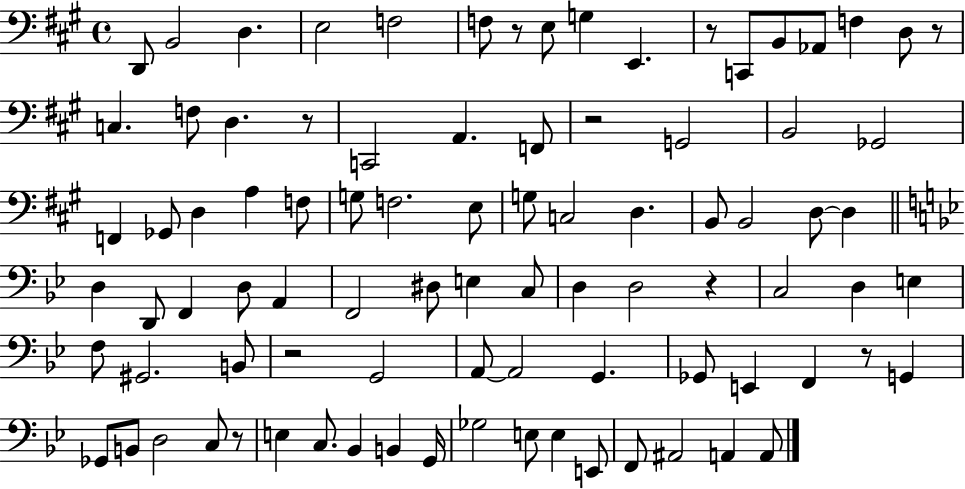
{
  \clef bass
  \time 4/4
  \defaultTimeSignature
  \key a \major
  d,8 b,2 d4. | e2 f2 | f8 r8 e8 g4 e,4. | r8 c,8 b,8 aes,8 f4 d8 r8 | \break c4. f8 d4. r8 | c,2 a,4. f,8 | r2 g,2 | b,2 ges,2 | \break f,4 ges,8 d4 a4 f8 | g8 f2. e8 | g8 c2 d4. | b,8 b,2 d8~ d4 | \break \bar "||" \break \key bes \major d4 d,8 f,4 d8 a,4 | f,2 dis8 e4 c8 | d4 d2 r4 | c2 d4 e4 | \break f8 gis,2. b,8 | r2 g,2 | a,8~ a,2 g,4. | ges,8 e,4 f,4 r8 g,4 | \break ges,8 b,8 d2 c8 r8 | e4 c8. bes,4 b,4 g,16 | ges2 e8 e4 e,8 | f,8 ais,2 a,4 a,8 | \break \bar "|."
}